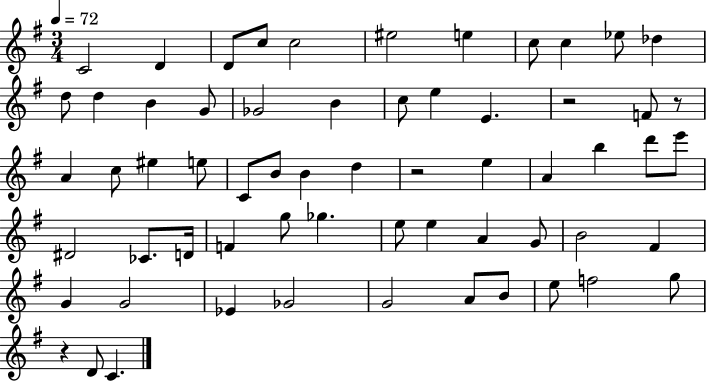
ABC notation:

X:1
T:
M:3/4
L:1/8
Q:1/4=72
K:G
C4 D2 | D c c4 | ^e4 =e2 | c c2 _e _d2 |
d d2 B2 G | _G4 B2 | c e2 E3 | z4 =F z |
A2 c ^e2 =e | C B B2 d2 | z4 e2 | A2 b2 d' e' |
^D4 _C3/2 =D/2 | =F2 g _g3 | e e2 A2 G | B4 F2 |
G2 G4 | _E2 _G4 | G4 A B | e =f4 g |
z2 D C3 |]